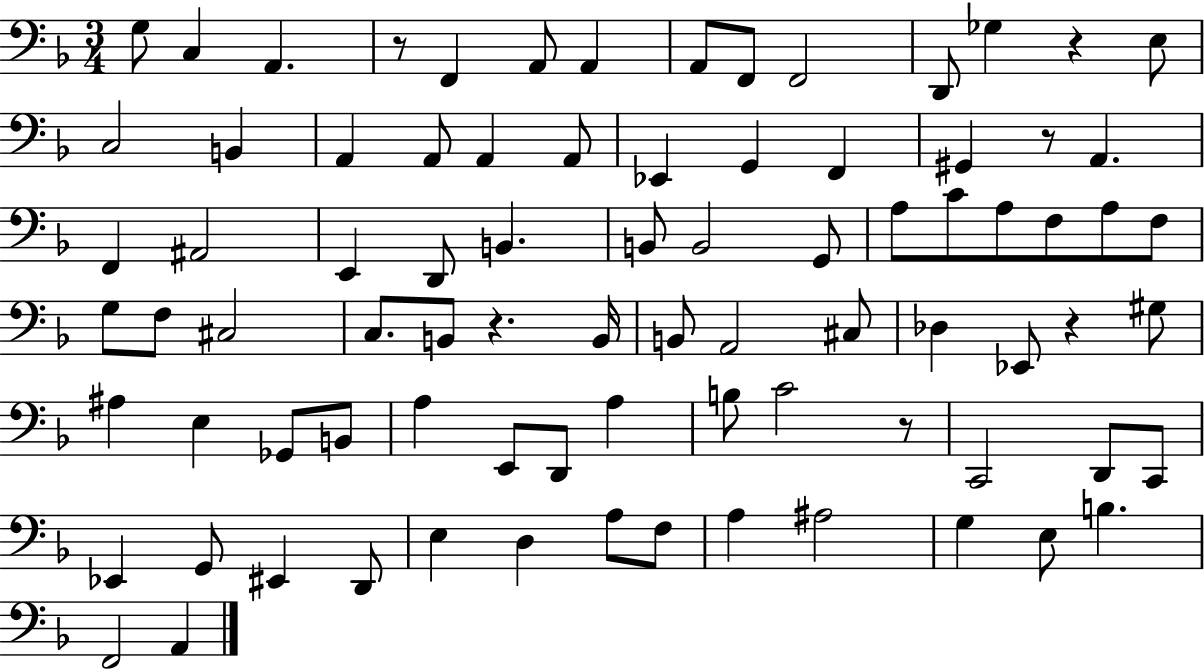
{
  \clef bass
  \numericTimeSignature
  \time 3/4
  \key f \major
  g8 c4 a,4. | r8 f,4 a,8 a,4 | a,8 f,8 f,2 | d,8 ges4 r4 e8 | \break c2 b,4 | a,4 a,8 a,4 a,8 | ees,4 g,4 f,4 | gis,4 r8 a,4. | \break f,4 ais,2 | e,4 d,8 b,4. | b,8 b,2 g,8 | a8 c'8 a8 f8 a8 f8 | \break g8 f8 cis2 | c8. b,8 r4. b,16 | b,8 a,2 cis8 | des4 ees,8 r4 gis8 | \break ais4 e4 ges,8 b,8 | a4 e,8 d,8 a4 | b8 c'2 r8 | c,2 d,8 c,8 | \break ees,4 g,8 eis,4 d,8 | e4 d4 a8 f8 | a4 ais2 | g4 e8 b4. | \break f,2 a,4 | \bar "|."
}